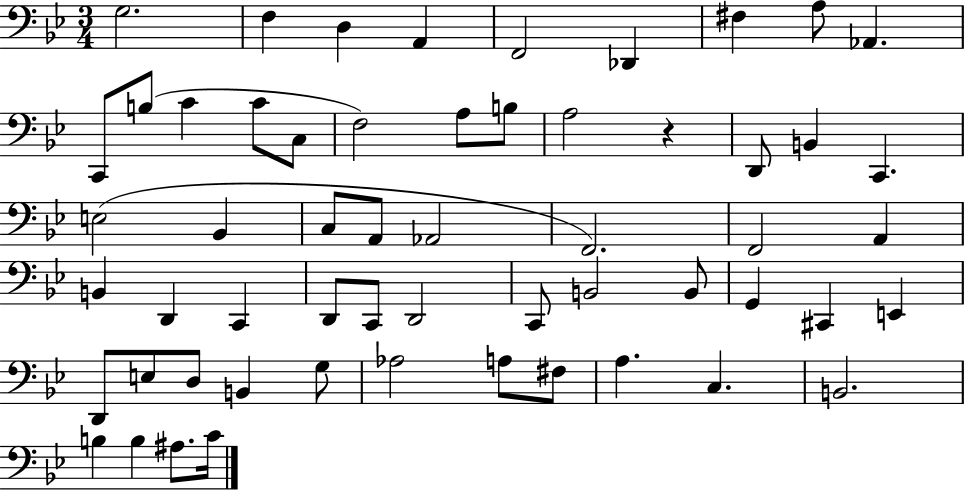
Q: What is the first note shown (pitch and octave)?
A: G3